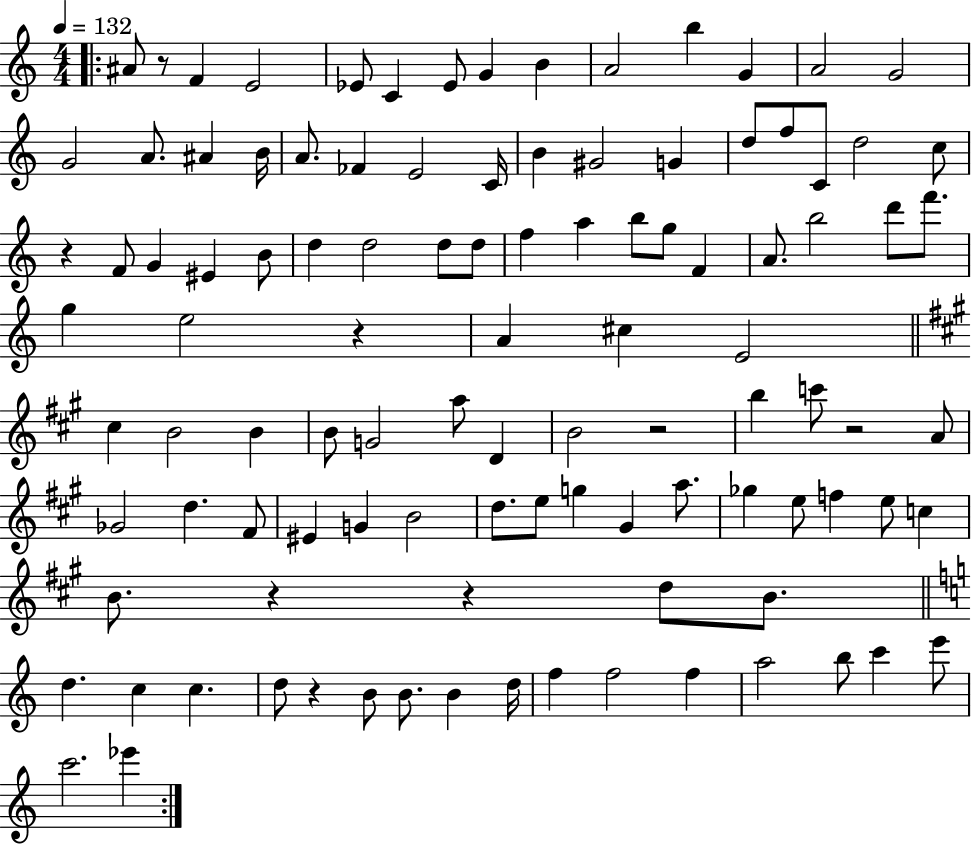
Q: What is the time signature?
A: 4/4